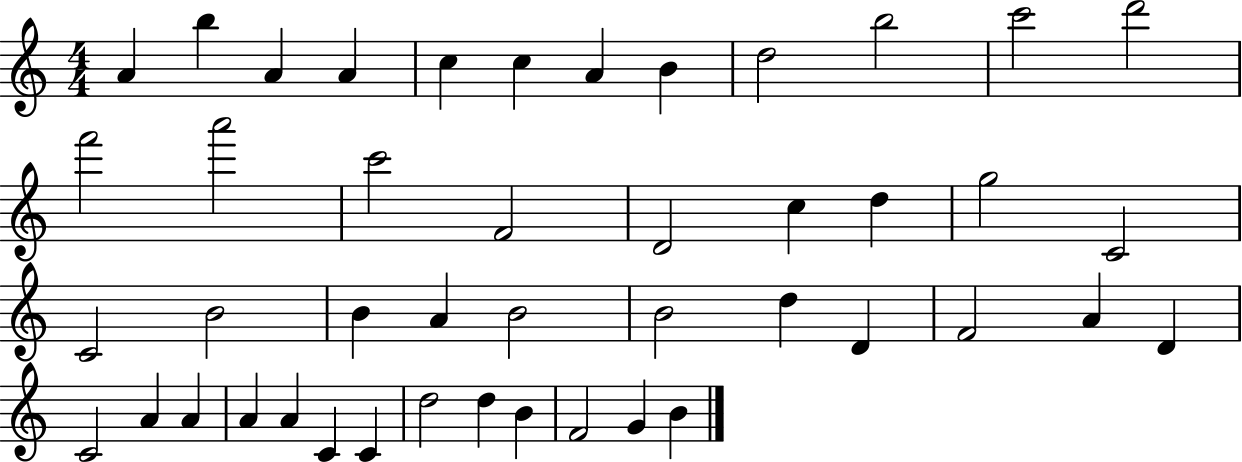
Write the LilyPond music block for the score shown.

{
  \clef treble
  \numericTimeSignature
  \time 4/4
  \key c \major
  a'4 b''4 a'4 a'4 | c''4 c''4 a'4 b'4 | d''2 b''2 | c'''2 d'''2 | \break f'''2 a'''2 | c'''2 f'2 | d'2 c''4 d''4 | g''2 c'2 | \break c'2 b'2 | b'4 a'4 b'2 | b'2 d''4 d'4 | f'2 a'4 d'4 | \break c'2 a'4 a'4 | a'4 a'4 c'4 c'4 | d''2 d''4 b'4 | f'2 g'4 b'4 | \break \bar "|."
}